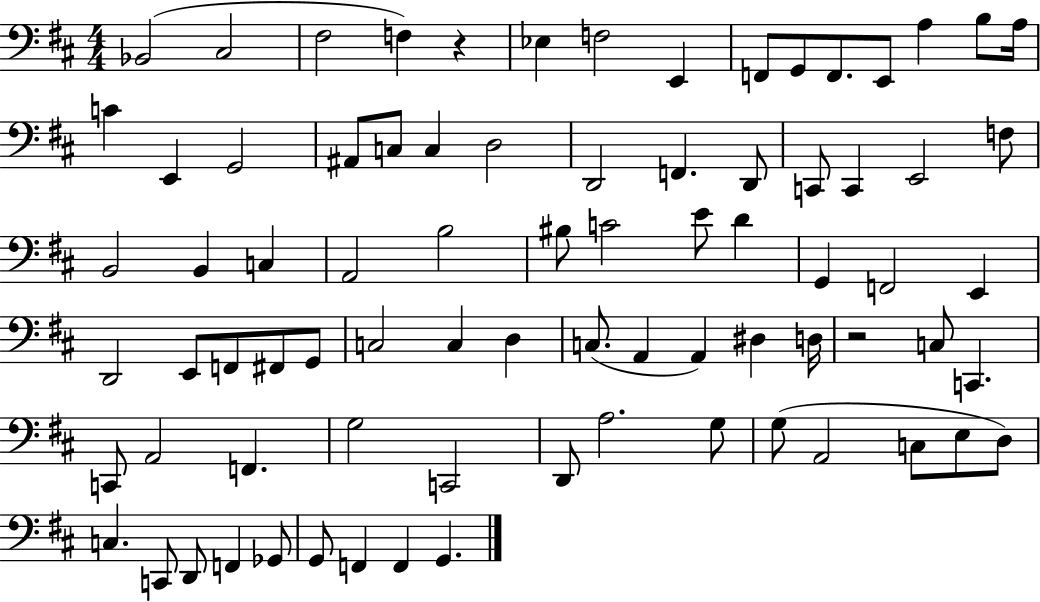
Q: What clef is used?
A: bass